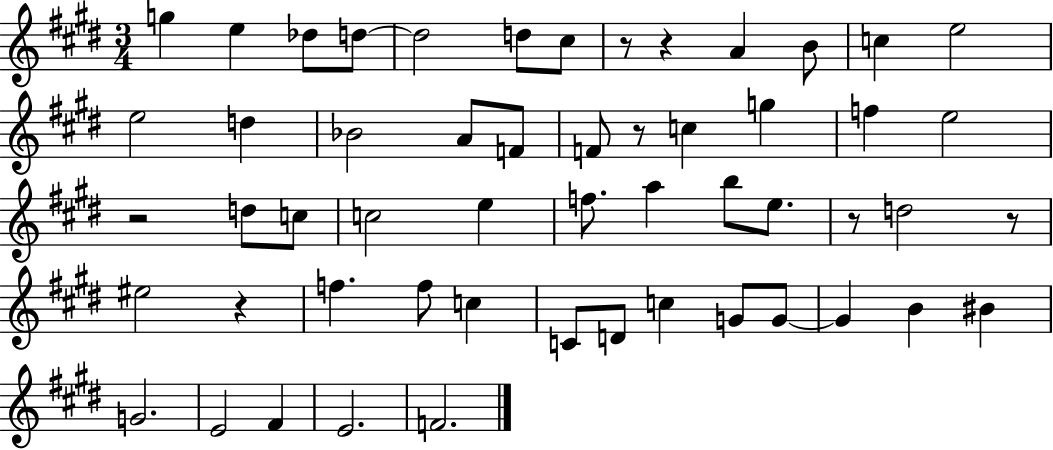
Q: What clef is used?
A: treble